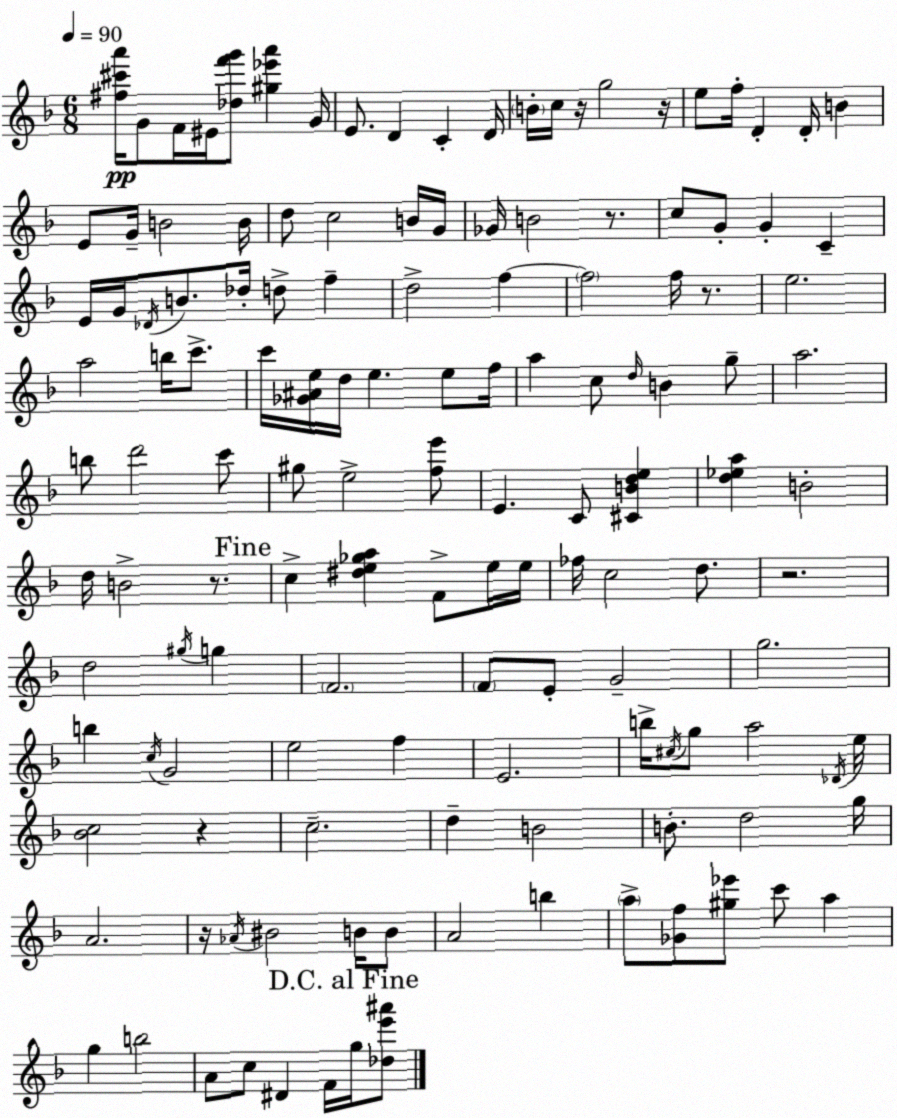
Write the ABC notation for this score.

X:1
T:
M:6/8
L:1/8
Q:1/4=90
K:Dm
!pp![^f^c'a']/2 G =F/2 ^E/2 [_d=f'g'] [^g_e'a']2 =G/2 | E3/2 D2 .C2 D/2 | .=B/2 c/2 z/2 g4 z/2 | e .f/2 .D2 .D/2 =B2 |
E !tenuto!G/2 =B4 =B/2 | d c4 =B/2 G/2 | _G/2 =B4 z3/2 | c .G .G2 !tenuto!C2 |
E/2 G/2 {/_D/2} =B3/2 ._d/2 !accent!=d !tenuto!f2 | !accent!d4 f2- | f4 f/2 z3/2 | e6 |
a4 =b/2 !accent!c'3/2 | c'/2 [_G^Ae]/2 d/2 e3 e f/2 | a2 c {d/2} =B2 !tenuto!g | a6 |
=b d'4 c' | ^g !accent!e4 [fe'] | E3 C [^C=Bde]2 | [d_ea]2 .=B4 |
d/2 !accent!=B4 z3/2 "^Fine"| !accent!c2 [^de_ga]2 !accent!F e/2 e/2 | _f/2 c4 d3/2 | z6 |
d4 {/^g/2} =g2 | F6 | F .E !tenuto!G4 | g6 |
=b2 {/c/2} G4 | e4 f2 | E6 | !accent!=b/2 {/^c/2} g a4 {/_D/2} e/2 |
[Bc]4 z2 | !tenuto!c6 | !tenuto!d2 =B4 | .=B3/2 d4 g/2 |
A6 | z/2 {/_A/2} ^B4 =B/2 =B | A4 =b2 | !accent!a [_Gf] [^g_e'] c' a2 |
g2 =b4 | A c ^D2 F/2 g/2 [_de'^a'] "^D.C. al Fine"|]